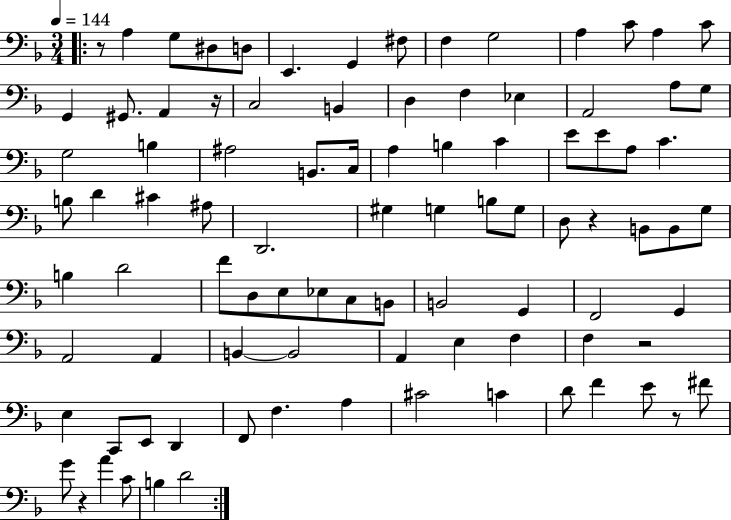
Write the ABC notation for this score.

X:1
T:
M:3/4
L:1/8
Q:1/4=144
K:F clef=bass
|: z A,2 G, ^D, =D, | E,,3 G,,2 ^F, | F,2 G,4 | A,2 C A,2 C |
G,,2 ^G,,3/2 A,,2 z/2 | C,4 =B,,2 | D,2 F,2 _E,2 | A,,4 A, G, |
G,4 =B,2 | ^A,4 =B,,3/2 C,/2 | A,2 =B,2 C2 | E E A, C3 |
=B, D2 ^C2 ^A, | D,,6 | ^G,2 =G,2 =B, =G, | D, z2 =B,, =B,, G, |
=B,2 D4 | F D, E, _E, C, =B,, | =B,,4 G,,2 | F,,4 G,,2 |
A,,4 A,,2 | =B,,2- =B,,4 | A,,2 E,2 F,2 | F,2 z4 |
E,2 C,, E,, D,,2 | F,, F,3 A,2 | ^C4 =C2 | D F2 E z ^F |
G z2 A2 C | =B,2 D4 :|